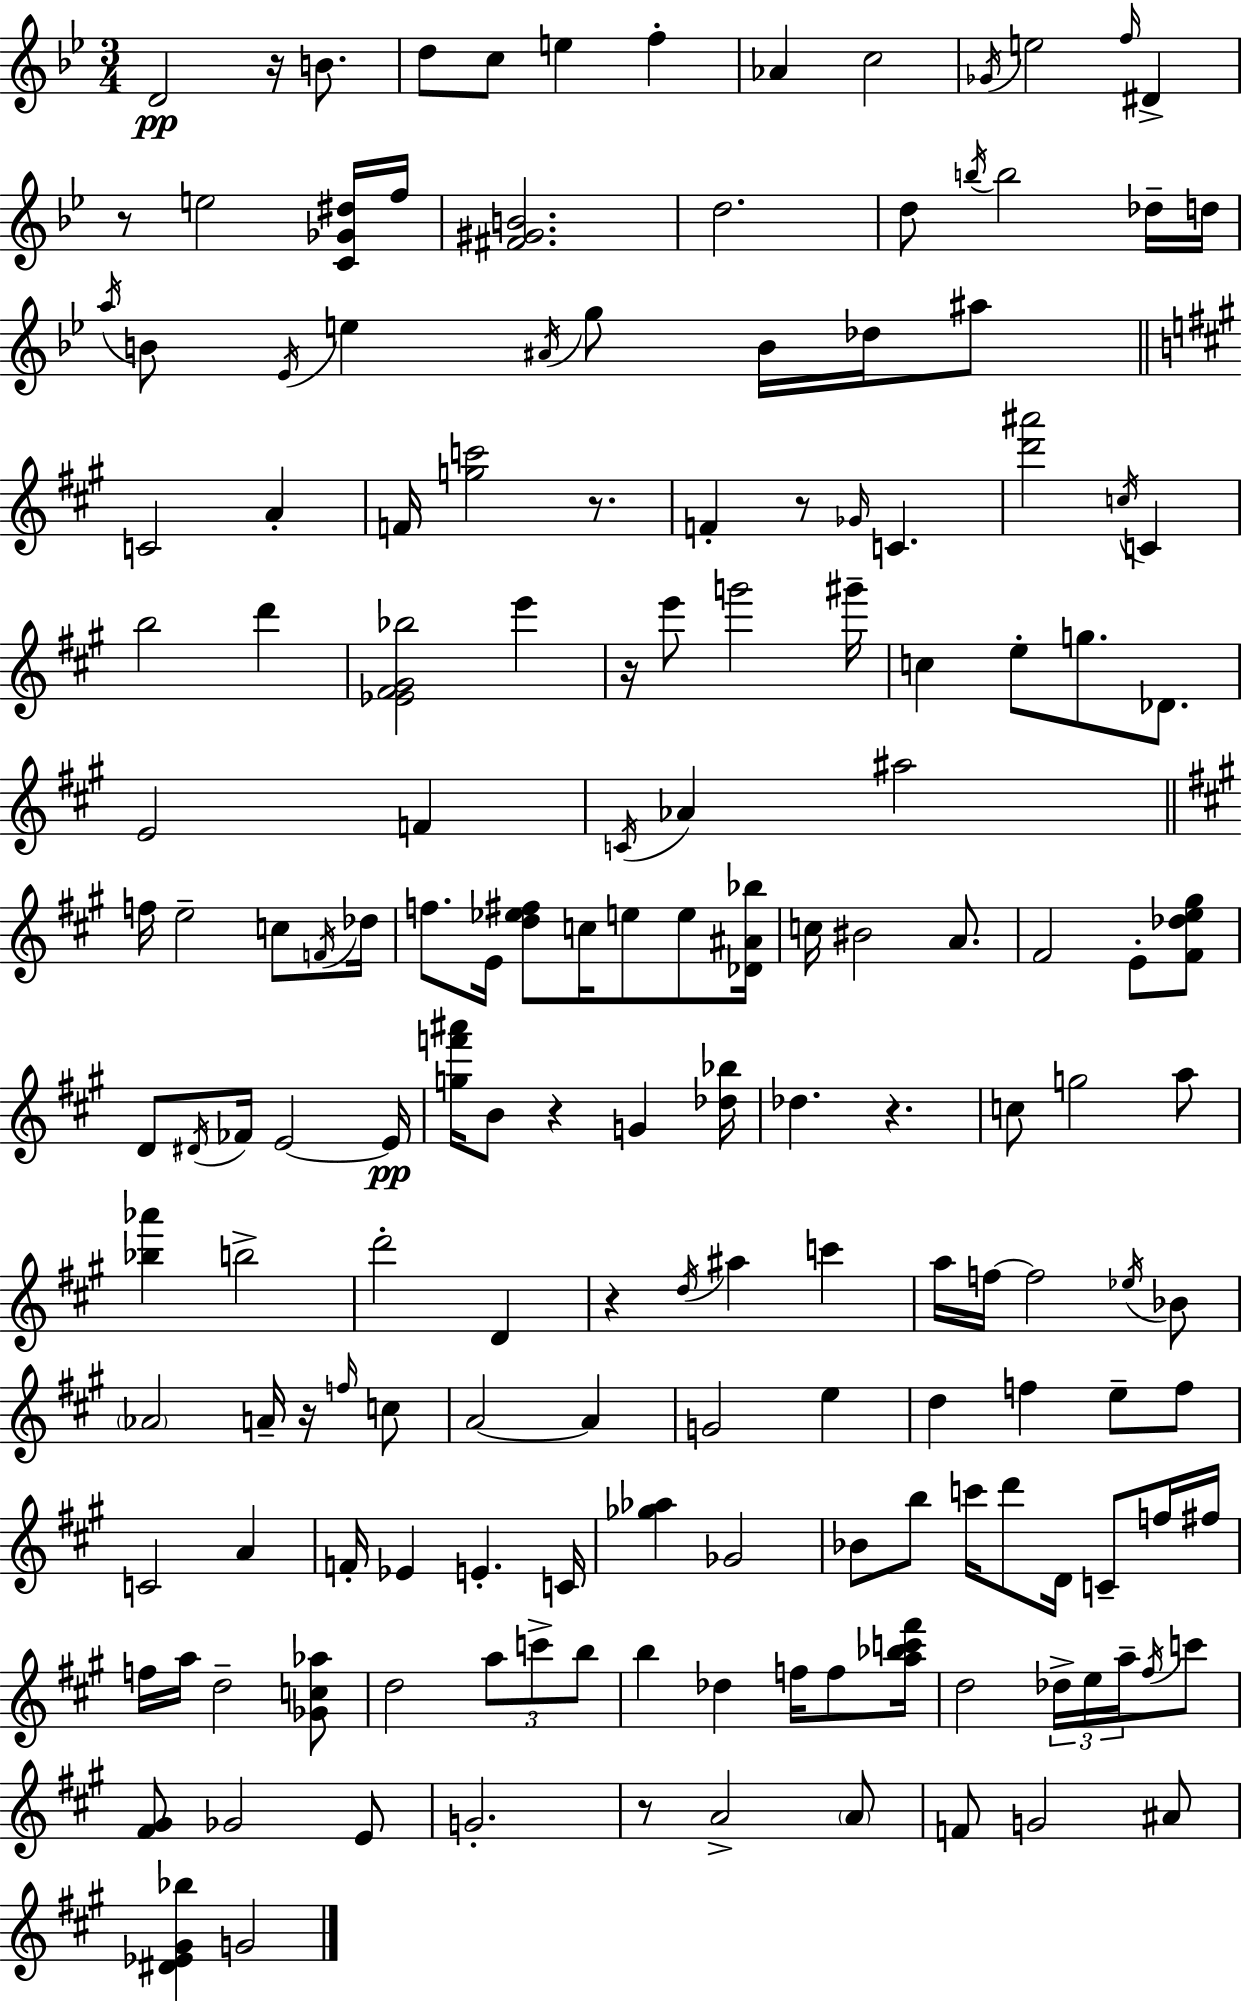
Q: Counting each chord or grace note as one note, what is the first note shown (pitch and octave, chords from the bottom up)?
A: D4